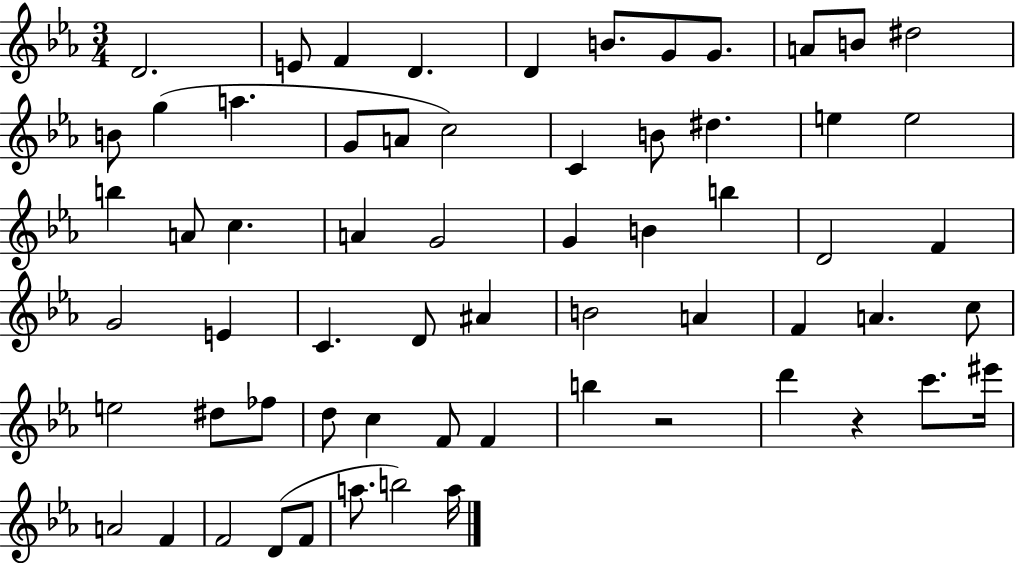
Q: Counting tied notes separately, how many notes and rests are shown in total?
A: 63